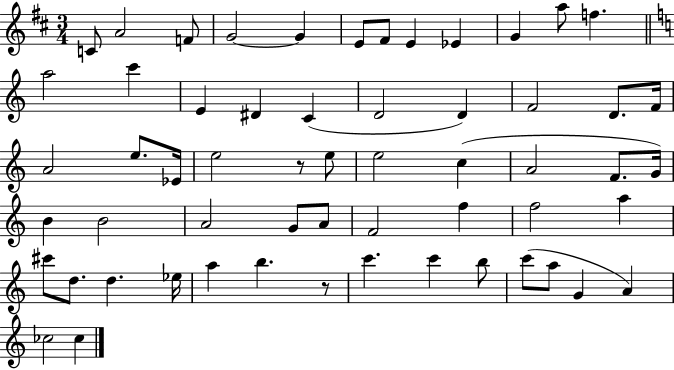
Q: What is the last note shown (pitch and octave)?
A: Cb5